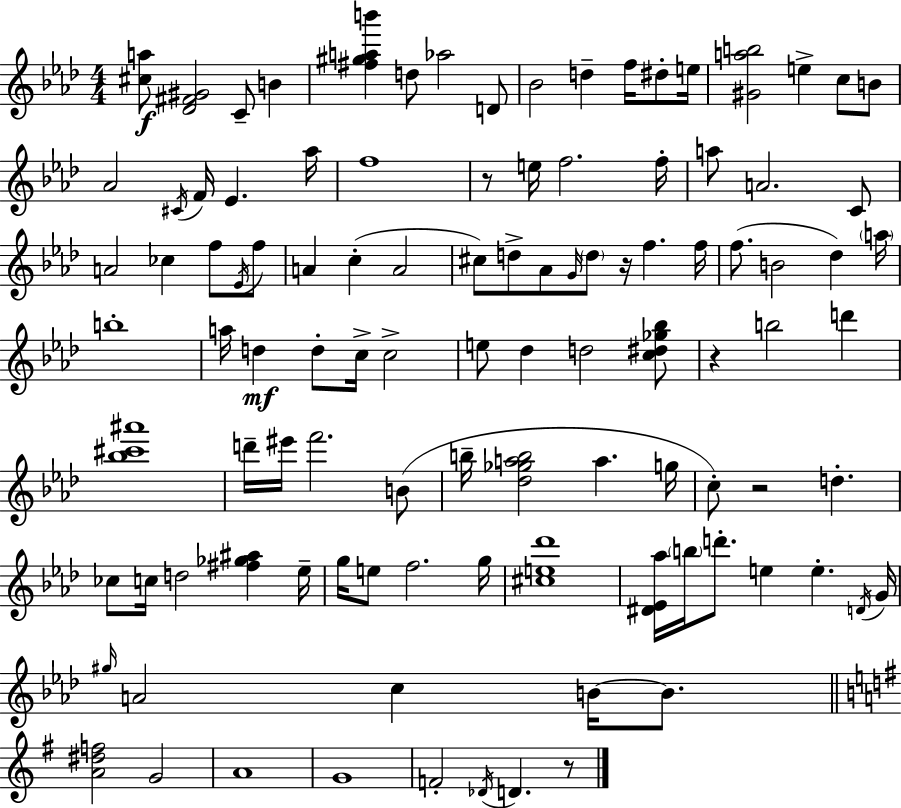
X:1
T:
M:4/4
L:1/8
K:Ab
!f![^c=a] [D^F^G]4 !tenuto!=C =B2 | [^f^g=a=b']2 =d _a4 =D | B4 !tenuto!=d2 f/2 .^d =e/2 | [^G=a=b]4 !accent!=e2 c =B |
A4 {/^C/2} F/2 E3 a/2 | f8 | z =e/2 f6 .f/2 | =a =A6 C |
=A4 _c2 f {/E/2} f | =A2 (.c2 =A4 | ^c) !accent!=d A {G/2} =d z/2 f3 f/2 | (f3/2 =B4 d2) =a/2 |
.=b8 | =a/2 !mf!=d2 .=d !accent!c/2 !accent!c4 | =e d2 =d4 [c^d_gb] | z2 =b4 =d'2 |
[b^c'^a']8 | !tenuto!=d'/2 ^e'/2 f'6 (=B | !tenuto!=b/2 [d_g=a=b]4 =a3 =g/2 | .c) z4 .=d3 |
_c =c/2 =d4 [^f_g^a]2 !tenuto!e/2 | g/2 =e f6 g/2 | [^c=ed']8 | [^DEa]/2 =b/2 .=d'3/2 =e2 .=e3 {/=D/2} G/2 |
{^g/2} =A4 c2 =B/2- =B3/2 ||
K:G
[A^d=f]4 G4 | A8 | G8 | .=F4 {/_D/2} =D3 z |]